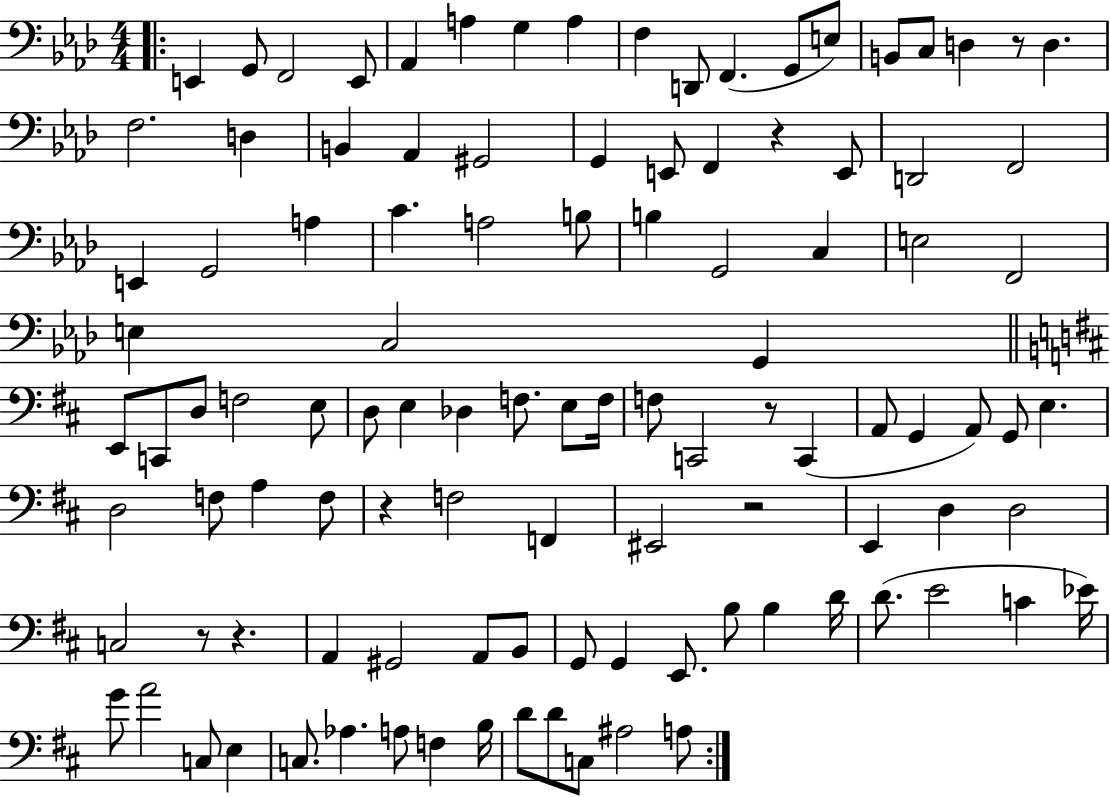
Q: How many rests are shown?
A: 7